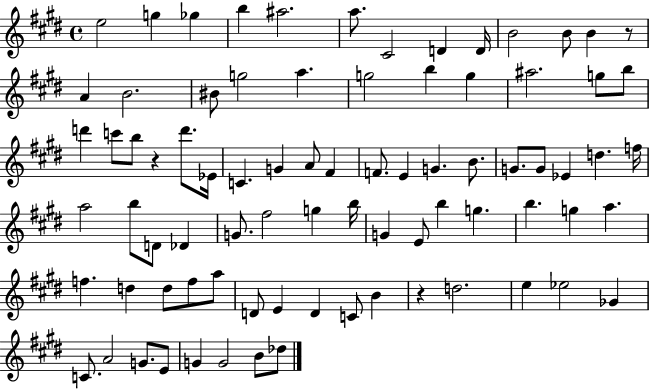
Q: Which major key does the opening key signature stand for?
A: E major